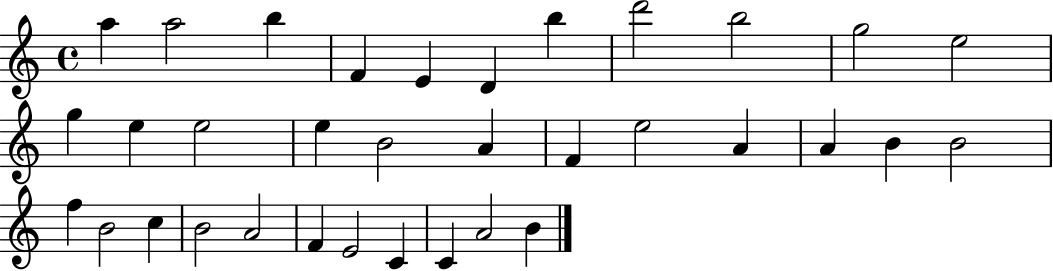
A5/q A5/h B5/q F4/q E4/q D4/q B5/q D6/h B5/h G5/h E5/h G5/q E5/q E5/h E5/q B4/h A4/q F4/q E5/h A4/q A4/q B4/q B4/h F5/q B4/h C5/q B4/h A4/h F4/q E4/h C4/q C4/q A4/h B4/q